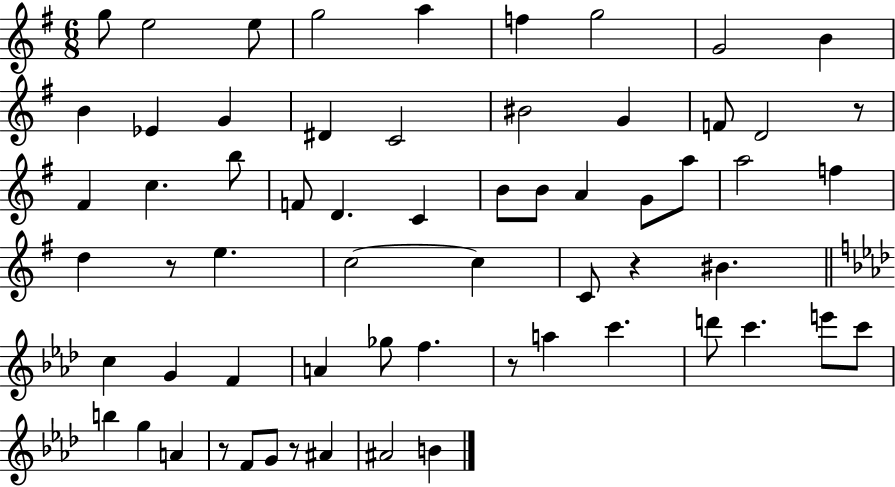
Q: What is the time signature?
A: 6/8